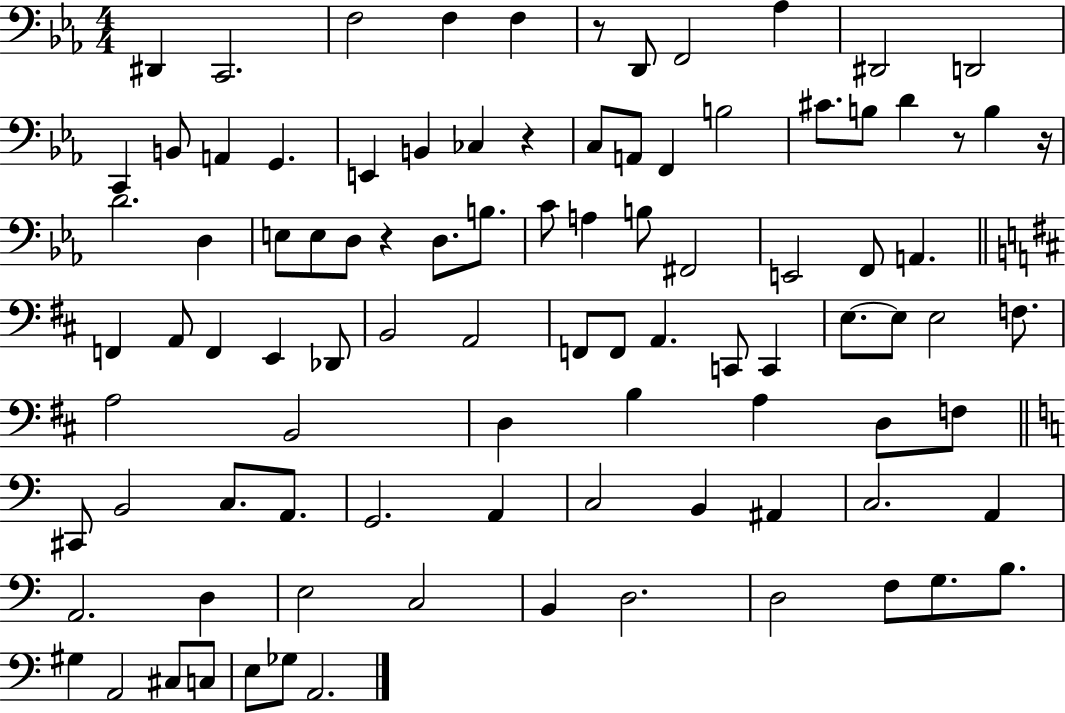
D#2/q C2/h. F3/h F3/q F3/q R/e D2/e F2/h Ab3/q D#2/h D2/h C2/q B2/e A2/q G2/q. E2/q B2/q Cb3/q R/q C3/e A2/e F2/q B3/h C#4/e. B3/e D4/q R/e B3/q R/s D4/h. D3/q E3/e E3/e D3/e R/q D3/e. B3/e. C4/e A3/q B3/e F#2/h E2/h F2/e A2/q. F2/q A2/e F2/q E2/q Db2/e B2/h A2/h F2/e F2/e A2/q. C2/e C2/q E3/e. E3/e E3/h F3/e. A3/h B2/h D3/q B3/q A3/q D3/e F3/e C#2/e B2/h C3/e. A2/e. G2/h. A2/q C3/h B2/q A#2/q C3/h. A2/q A2/h. D3/q E3/h C3/h B2/q D3/h. D3/h F3/e G3/e. B3/e. G#3/q A2/h C#3/e C3/e E3/e Gb3/e A2/h.